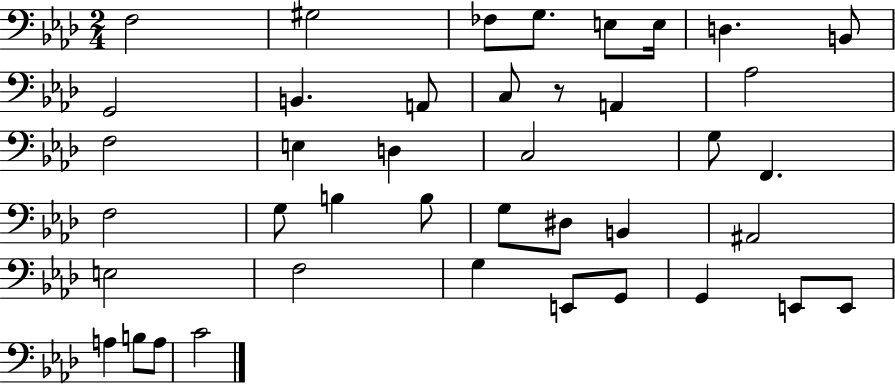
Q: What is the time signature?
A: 2/4